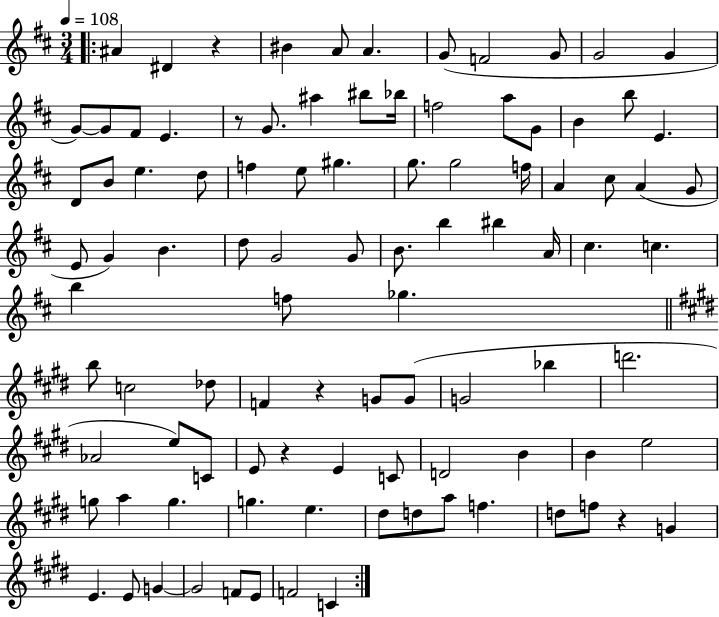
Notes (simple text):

A#4/q D#4/q R/q B#4/q A4/e A4/q. G4/e F4/h G4/e G4/h G4/q G4/e G4/e F#4/e E4/q. R/e G4/e. A#5/q B#5/e Bb5/s F5/h A5/e G4/e B4/q B5/e E4/q. D4/e B4/e E5/q. D5/e F5/q E5/e G#5/q. G5/e. G5/h F5/s A4/q C#5/e A4/q G4/e E4/e G4/q B4/q. D5/e G4/h G4/e B4/e. B5/q B#5/q A4/s C#5/q. C5/q. B5/q F5/e Gb5/q. B5/e C5/h Db5/e F4/q R/q G4/e G4/e G4/h Bb5/q D6/h. Ab4/h E5/e C4/e E4/e R/q E4/q C4/e D4/h B4/q B4/q E5/h G5/e A5/q G5/q. G5/q. E5/q. D#5/e D5/e A5/e F5/q. D5/e F5/e R/q G4/q E4/q. E4/e G4/q G4/h F4/e E4/e F4/h C4/q